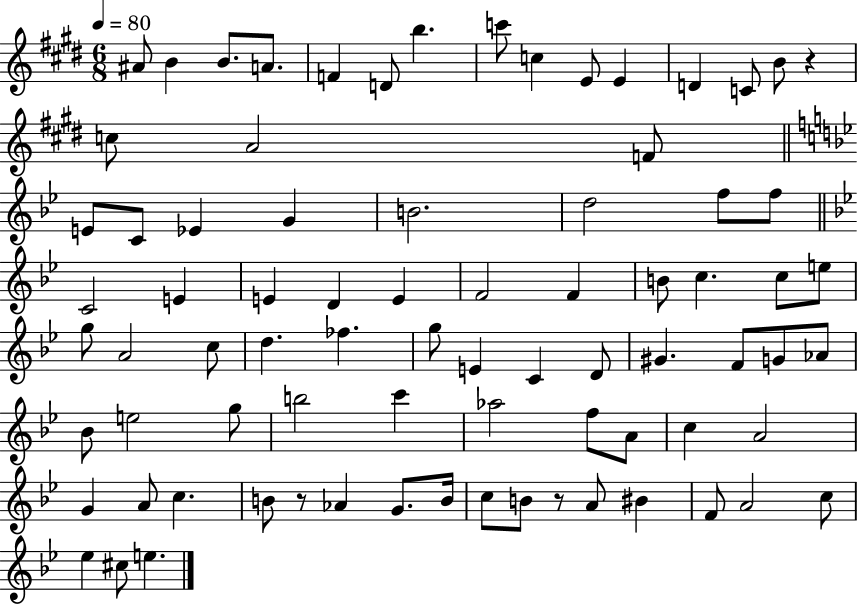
A#4/e B4/q B4/e. A4/e. F4/q D4/e B5/q. C6/e C5/q E4/e E4/q D4/q C4/e B4/e R/q C5/e A4/h F4/e E4/e C4/e Eb4/q G4/q B4/h. D5/h F5/e F5/e C4/h E4/q E4/q D4/q E4/q F4/h F4/q B4/e C5/q. C5/e E5/e G5/e A4/h C5/e D5/q. Fb5/q. G5/e E4/q C4/q D4/e G#4/q. F4/e G4/e Ab4/e Bb4/e E5/h G5/e B5/h C6/q Ab5/h F5/e A4/e C5/q A4/h G4/q A4/e C5/q. B4/e R/e Ab4/q G4/e. B4/s C5/e B4/e R/e A4/e B#4/q F4/e A4/h C5/e Eb5/q C#5/e E5/q.